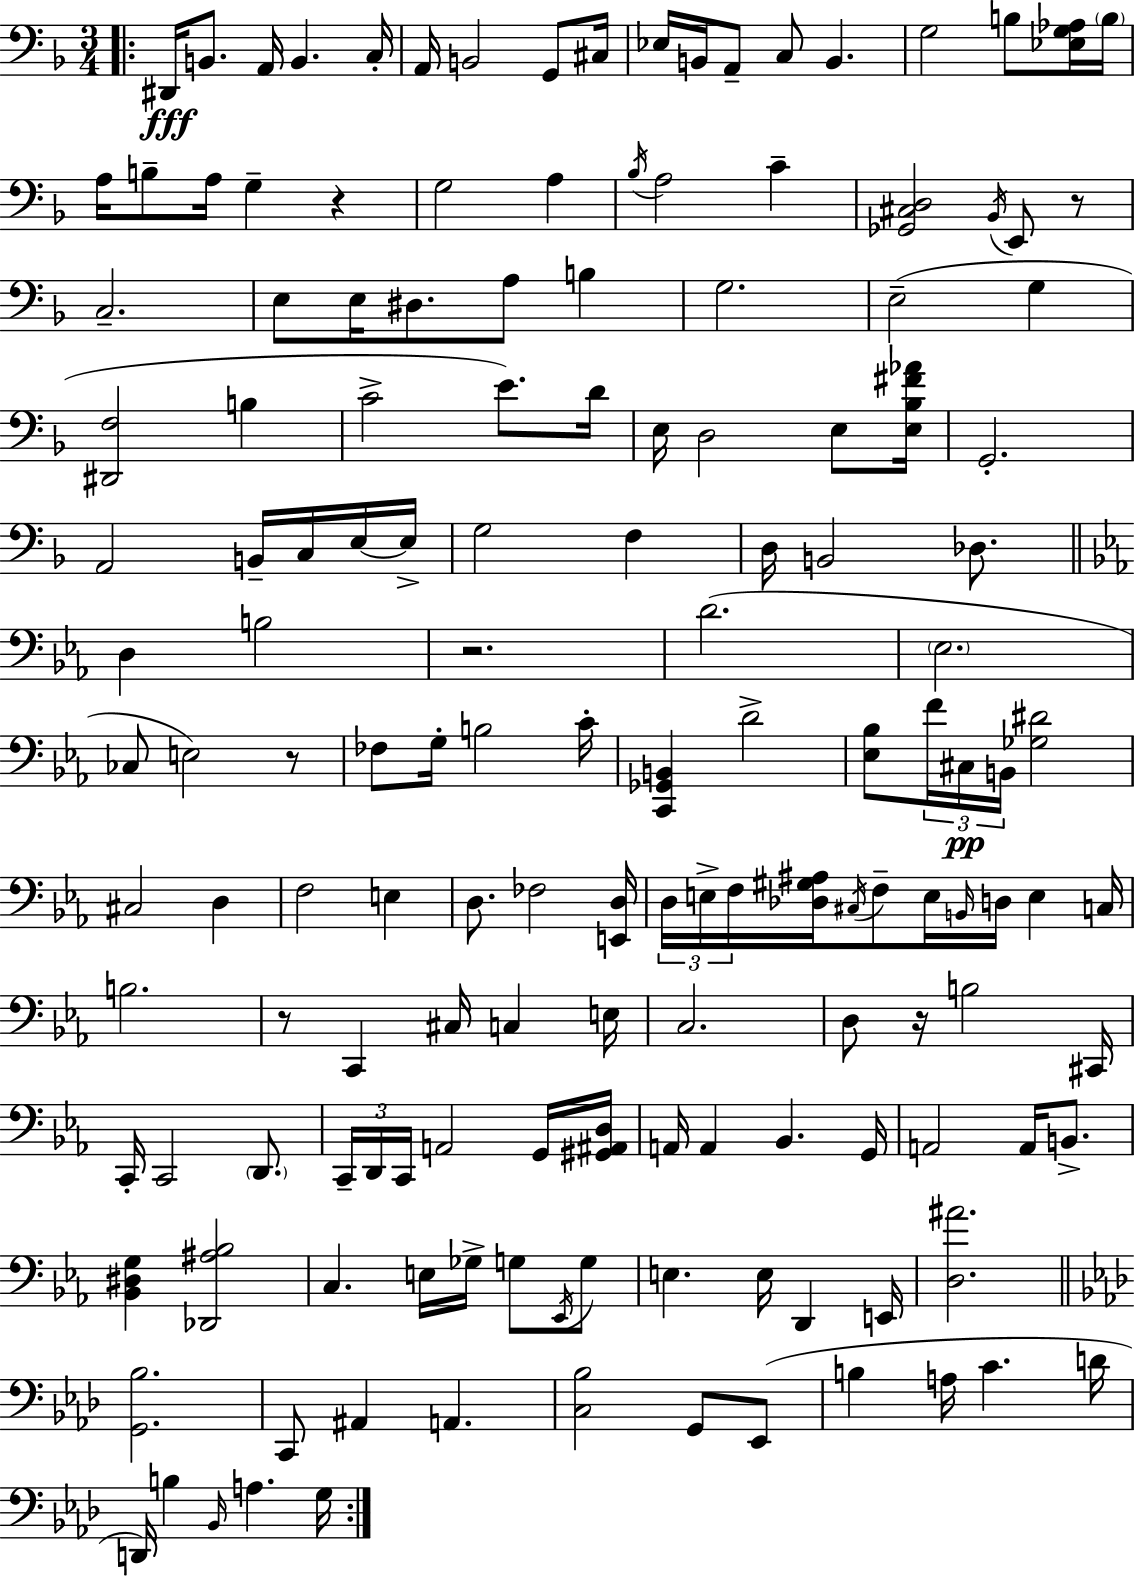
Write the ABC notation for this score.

X:1
T:
M:3/4
L:1/8
K:F clef=bass
|: !fff!^D,,/2 =B,,3/2 A,,/2 =B,,3 .C,/2 | A,,/2 =B,,4 G,, ^C,/2 | _E,/2 =B,,/2 !tenuto!A,, C, =B,,3 | G,4 =B, [_E,G,_A,]/2 =B,/2 |
A,/2 !tenuto!=B, A,/2 !tenuto!G,2 z2 | G,4 A,2 | {/B,/2} A,4 !tenuto!C2 | [_G,,^C,D,]4 {/B,,/2} E,, z |
!tenuto!C,6 | E, E,/2 ^D,3/2 A, =B,2 | G,6 | (!tenuto!E,4 G,2 |
[^D,,F,]4 =B,2 | !accent!C4 E3/2) D/2 | E,/2 D,4 E, [E,B,^F_A]/2 | .G,,6 |
A,,4 !tenuto!=B,,/2 C,/2 E,/2- !accent!E,/2 | G,4 F,2 | D,/2 =B,,4 _D,3/2 ||
K:Eb clef=bass
D,2 =B,4 | z6 | (D6 | E,6 |
_C, =E,4) z | _F, .G,/2 =B,4 .C/2 | [C,,_G,,=B,,]2 !accent!D4 | [E,B,] (3F/2 !pp!^C,/2 =B,,/2 [_G,^D]4 |
^C,4 D,2 | F,4 =E,2 | D,3/2 _F,4 [=E,,D,]/2 | (3D,/2 !accent!=E,/2 F,/2 [_D,^G,^A,]/2 {/^C,/2} !tenuto!F, =E,/2 {=B,,/2} =D,/2 =E,2 =C,/2 |
=B,6 | z C,,2 ^C,/2 =C,2 =E,/2 | C,6 | D, z/2 =B,4 ^C,,/2 |
.C,,/2 C,,4 D,,3/2 | (3!tenuto!C,,/2 D,,/2 C,,/2 =A,,4 G,,/2 [^G,,^A,,D,]/2 | =A,,/2 =A,,2 B,,3 G,,/2 | =A,,4 =A,,/2 !accent!=B,,3/2 |
[B,,^D,G,]2 [_D,,^A,B,]4 | C,3 =E,/2 !accent!_G,/2 =G, {/_E,,/2} =G, | =E,3 =E,/2 D,,2 =E,,/2 | [D,^A]6 ||
K:Fm clef=bass
[G,,B,]6 | C,, ^A,,2 =A,,3 | [C,B,]4 G,, (E,, | =B,2 =A,/2 C3 =D/2 |
=D,,/2) =B,2 {_B,,/2} =A,3 G,/2 :|